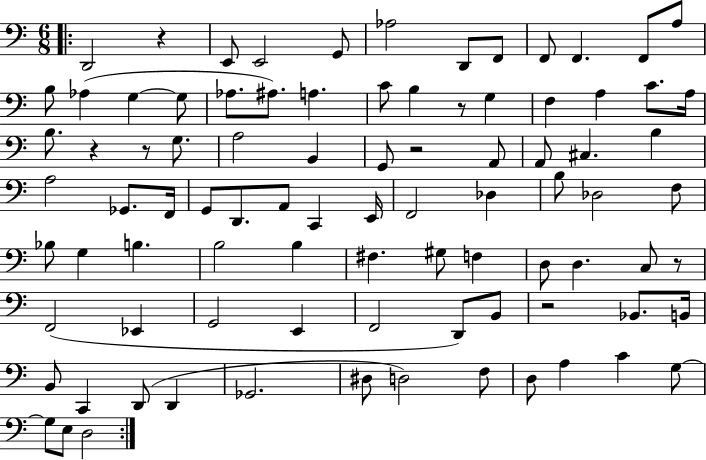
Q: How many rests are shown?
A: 7